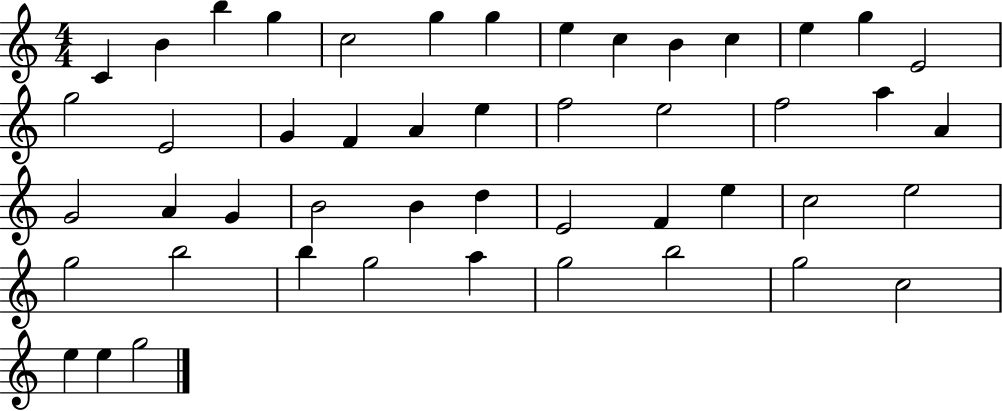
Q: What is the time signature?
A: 4/4